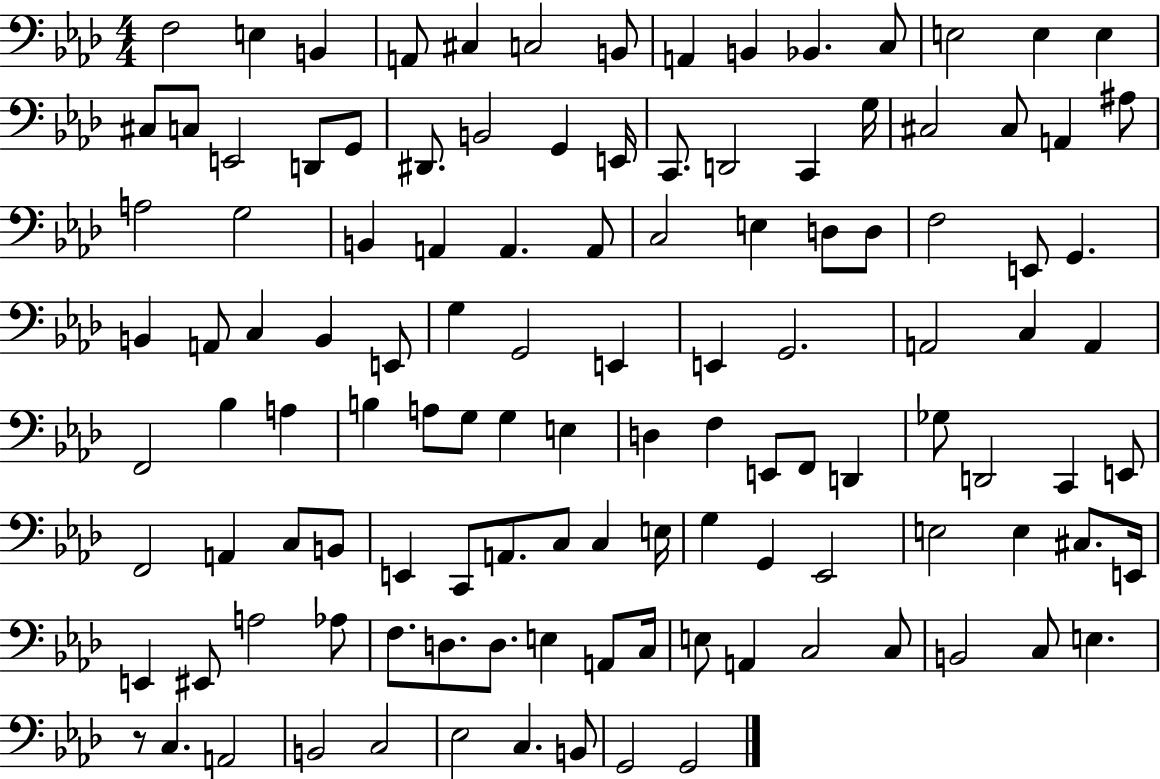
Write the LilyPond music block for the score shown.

{
  \clef bass
  \numericTimeSignature
  \time 4/4
  \key aes \major
  f2 e4 b,4 | a,8 cis4 c2 b,8 | a,4 b,4 bes,4. c8 | e2 e4 e4 | \break cis8 c8 e,2 d,8 g,8 | dis,8. b,2 g,4 e,16 | c,8. d,2 c,4 g16 | cis2 cis8 a,4 ais8 | \break a2 g2 | b,4 a,4 a,4. a,8 | c2 e4 d8 d8 | f2 e,8 g,4. | \break b,4 a,8 c4 b,4 e,8 | g4 g,2 e,4 | e,4 g,2. | a,2 c4 a,4 | \break f,2 bes4 a4 | b4 a8 g8 g4 e4 | d4 f4 e,8 f,8 d,4 | ges8 d,2 c,4 e,8 | \break f,2 a,4 c8 b,8 | e,4 c,8 a,8. c8 c4 e16 | g4 g,4 ees,2 | e2 e4 cis8. e,16 | \break e,4 eis,8 a2 aes8 | f8. d8. d8. e4 a,8 c16 | e8 a,4 c2 c8 | b,2 c8 e4. | \break r8 c4. a,2 | b,2 c2 | ees2 c4. b,8 | g,2 g,2 | \break \bar "|."
}